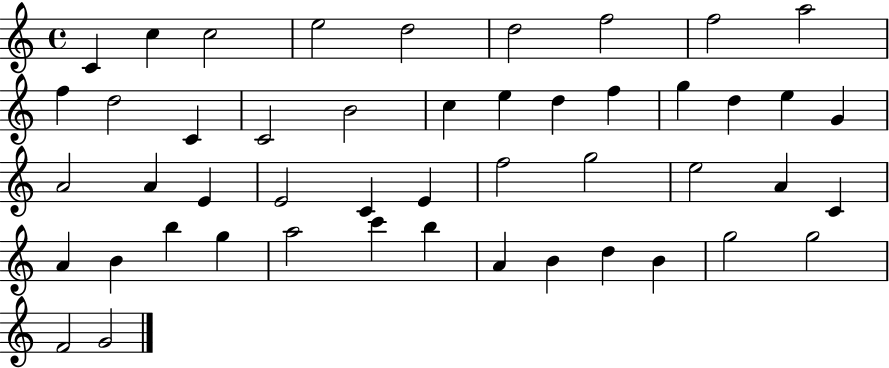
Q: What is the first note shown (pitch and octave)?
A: C4